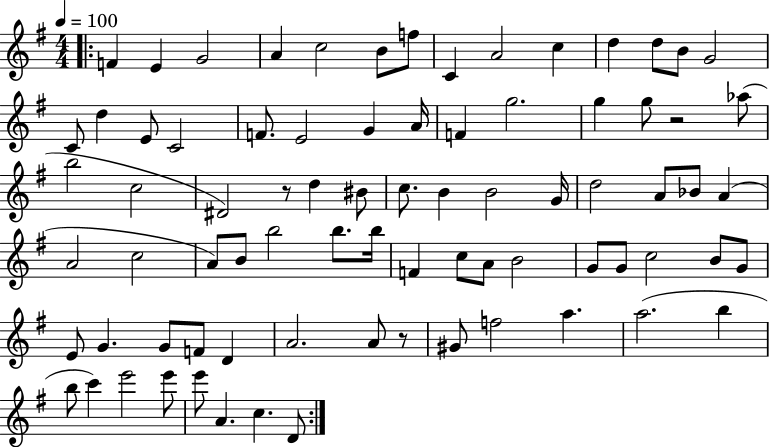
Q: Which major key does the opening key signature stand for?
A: G major